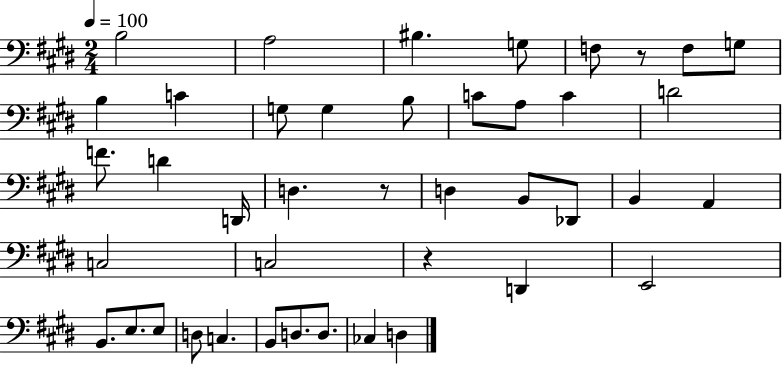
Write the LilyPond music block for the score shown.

{
  \clef bass
  \numericTimeSignature
  \time 2/4
  \key e \major
  \tempo 4 = 100
  b2 | a2 | bis4. g8 | f8 r8 f8 g8 | \break b4 c'4 | g8 g4 b8 | c'8 a8 c'4 | d'2 | \break f'8. d'4 d,16 | d4. r8 | d4 b,8 des,8 | b,4 a,4 | \break c2 | c2 | r4 d,4 | e,2 | \break b,8. e8. e8 | d8 c4. | b,8 d8. d8. | ces4 d4 | \break \bar "|."
}